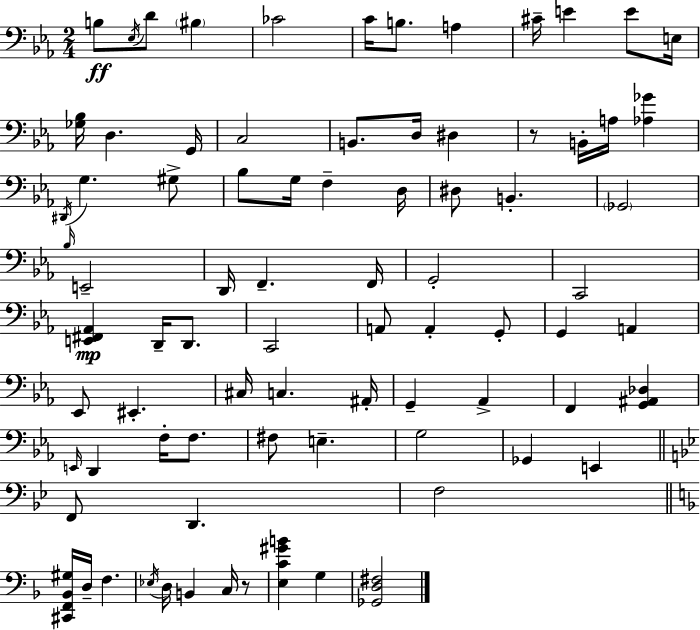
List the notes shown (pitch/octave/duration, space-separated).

B3/e {Eb3/s} D4/e B#3/q Cb4/h C4/s B3/e. A3/q C#4/s E4/q E4/e E3/s [Gb3,Bb3]/s D3/q. G2/s C3/h B2/e. D3/s D#3/q R/e B2/s A3/s [Ab3,Gb4]/q {D#2/s} G3/q. G#3/e Bb3/e G3/s F3/q D3/s D#3/e B2/q. Gb2/h {Bb3/s} E2/h D2/s F2/q. F2/s G2/h C2/h [E2,F#2,Ab2]/q D2/s D2/e. C2/h A2/e A2/q G2/e G2/q A2/q Eb2/e E#2/q. C#3/s C3/q. A#2/s G2/q Ab2/q F2/q [G2,A#2,Db3]/q {E2/s} D2/q F3/s F3/e. F#3/e E3/q. G3/h Gb2/q E2/q F2/e D2/q. F3/h [C#2,F2,Bb2,G#3]/s D3/s F3/q. {Eb3/s} D3/s B2/q C3/s R/e [E3,C4,G#4,B4]/q G3/q [Gb2,D3,F#3]/h